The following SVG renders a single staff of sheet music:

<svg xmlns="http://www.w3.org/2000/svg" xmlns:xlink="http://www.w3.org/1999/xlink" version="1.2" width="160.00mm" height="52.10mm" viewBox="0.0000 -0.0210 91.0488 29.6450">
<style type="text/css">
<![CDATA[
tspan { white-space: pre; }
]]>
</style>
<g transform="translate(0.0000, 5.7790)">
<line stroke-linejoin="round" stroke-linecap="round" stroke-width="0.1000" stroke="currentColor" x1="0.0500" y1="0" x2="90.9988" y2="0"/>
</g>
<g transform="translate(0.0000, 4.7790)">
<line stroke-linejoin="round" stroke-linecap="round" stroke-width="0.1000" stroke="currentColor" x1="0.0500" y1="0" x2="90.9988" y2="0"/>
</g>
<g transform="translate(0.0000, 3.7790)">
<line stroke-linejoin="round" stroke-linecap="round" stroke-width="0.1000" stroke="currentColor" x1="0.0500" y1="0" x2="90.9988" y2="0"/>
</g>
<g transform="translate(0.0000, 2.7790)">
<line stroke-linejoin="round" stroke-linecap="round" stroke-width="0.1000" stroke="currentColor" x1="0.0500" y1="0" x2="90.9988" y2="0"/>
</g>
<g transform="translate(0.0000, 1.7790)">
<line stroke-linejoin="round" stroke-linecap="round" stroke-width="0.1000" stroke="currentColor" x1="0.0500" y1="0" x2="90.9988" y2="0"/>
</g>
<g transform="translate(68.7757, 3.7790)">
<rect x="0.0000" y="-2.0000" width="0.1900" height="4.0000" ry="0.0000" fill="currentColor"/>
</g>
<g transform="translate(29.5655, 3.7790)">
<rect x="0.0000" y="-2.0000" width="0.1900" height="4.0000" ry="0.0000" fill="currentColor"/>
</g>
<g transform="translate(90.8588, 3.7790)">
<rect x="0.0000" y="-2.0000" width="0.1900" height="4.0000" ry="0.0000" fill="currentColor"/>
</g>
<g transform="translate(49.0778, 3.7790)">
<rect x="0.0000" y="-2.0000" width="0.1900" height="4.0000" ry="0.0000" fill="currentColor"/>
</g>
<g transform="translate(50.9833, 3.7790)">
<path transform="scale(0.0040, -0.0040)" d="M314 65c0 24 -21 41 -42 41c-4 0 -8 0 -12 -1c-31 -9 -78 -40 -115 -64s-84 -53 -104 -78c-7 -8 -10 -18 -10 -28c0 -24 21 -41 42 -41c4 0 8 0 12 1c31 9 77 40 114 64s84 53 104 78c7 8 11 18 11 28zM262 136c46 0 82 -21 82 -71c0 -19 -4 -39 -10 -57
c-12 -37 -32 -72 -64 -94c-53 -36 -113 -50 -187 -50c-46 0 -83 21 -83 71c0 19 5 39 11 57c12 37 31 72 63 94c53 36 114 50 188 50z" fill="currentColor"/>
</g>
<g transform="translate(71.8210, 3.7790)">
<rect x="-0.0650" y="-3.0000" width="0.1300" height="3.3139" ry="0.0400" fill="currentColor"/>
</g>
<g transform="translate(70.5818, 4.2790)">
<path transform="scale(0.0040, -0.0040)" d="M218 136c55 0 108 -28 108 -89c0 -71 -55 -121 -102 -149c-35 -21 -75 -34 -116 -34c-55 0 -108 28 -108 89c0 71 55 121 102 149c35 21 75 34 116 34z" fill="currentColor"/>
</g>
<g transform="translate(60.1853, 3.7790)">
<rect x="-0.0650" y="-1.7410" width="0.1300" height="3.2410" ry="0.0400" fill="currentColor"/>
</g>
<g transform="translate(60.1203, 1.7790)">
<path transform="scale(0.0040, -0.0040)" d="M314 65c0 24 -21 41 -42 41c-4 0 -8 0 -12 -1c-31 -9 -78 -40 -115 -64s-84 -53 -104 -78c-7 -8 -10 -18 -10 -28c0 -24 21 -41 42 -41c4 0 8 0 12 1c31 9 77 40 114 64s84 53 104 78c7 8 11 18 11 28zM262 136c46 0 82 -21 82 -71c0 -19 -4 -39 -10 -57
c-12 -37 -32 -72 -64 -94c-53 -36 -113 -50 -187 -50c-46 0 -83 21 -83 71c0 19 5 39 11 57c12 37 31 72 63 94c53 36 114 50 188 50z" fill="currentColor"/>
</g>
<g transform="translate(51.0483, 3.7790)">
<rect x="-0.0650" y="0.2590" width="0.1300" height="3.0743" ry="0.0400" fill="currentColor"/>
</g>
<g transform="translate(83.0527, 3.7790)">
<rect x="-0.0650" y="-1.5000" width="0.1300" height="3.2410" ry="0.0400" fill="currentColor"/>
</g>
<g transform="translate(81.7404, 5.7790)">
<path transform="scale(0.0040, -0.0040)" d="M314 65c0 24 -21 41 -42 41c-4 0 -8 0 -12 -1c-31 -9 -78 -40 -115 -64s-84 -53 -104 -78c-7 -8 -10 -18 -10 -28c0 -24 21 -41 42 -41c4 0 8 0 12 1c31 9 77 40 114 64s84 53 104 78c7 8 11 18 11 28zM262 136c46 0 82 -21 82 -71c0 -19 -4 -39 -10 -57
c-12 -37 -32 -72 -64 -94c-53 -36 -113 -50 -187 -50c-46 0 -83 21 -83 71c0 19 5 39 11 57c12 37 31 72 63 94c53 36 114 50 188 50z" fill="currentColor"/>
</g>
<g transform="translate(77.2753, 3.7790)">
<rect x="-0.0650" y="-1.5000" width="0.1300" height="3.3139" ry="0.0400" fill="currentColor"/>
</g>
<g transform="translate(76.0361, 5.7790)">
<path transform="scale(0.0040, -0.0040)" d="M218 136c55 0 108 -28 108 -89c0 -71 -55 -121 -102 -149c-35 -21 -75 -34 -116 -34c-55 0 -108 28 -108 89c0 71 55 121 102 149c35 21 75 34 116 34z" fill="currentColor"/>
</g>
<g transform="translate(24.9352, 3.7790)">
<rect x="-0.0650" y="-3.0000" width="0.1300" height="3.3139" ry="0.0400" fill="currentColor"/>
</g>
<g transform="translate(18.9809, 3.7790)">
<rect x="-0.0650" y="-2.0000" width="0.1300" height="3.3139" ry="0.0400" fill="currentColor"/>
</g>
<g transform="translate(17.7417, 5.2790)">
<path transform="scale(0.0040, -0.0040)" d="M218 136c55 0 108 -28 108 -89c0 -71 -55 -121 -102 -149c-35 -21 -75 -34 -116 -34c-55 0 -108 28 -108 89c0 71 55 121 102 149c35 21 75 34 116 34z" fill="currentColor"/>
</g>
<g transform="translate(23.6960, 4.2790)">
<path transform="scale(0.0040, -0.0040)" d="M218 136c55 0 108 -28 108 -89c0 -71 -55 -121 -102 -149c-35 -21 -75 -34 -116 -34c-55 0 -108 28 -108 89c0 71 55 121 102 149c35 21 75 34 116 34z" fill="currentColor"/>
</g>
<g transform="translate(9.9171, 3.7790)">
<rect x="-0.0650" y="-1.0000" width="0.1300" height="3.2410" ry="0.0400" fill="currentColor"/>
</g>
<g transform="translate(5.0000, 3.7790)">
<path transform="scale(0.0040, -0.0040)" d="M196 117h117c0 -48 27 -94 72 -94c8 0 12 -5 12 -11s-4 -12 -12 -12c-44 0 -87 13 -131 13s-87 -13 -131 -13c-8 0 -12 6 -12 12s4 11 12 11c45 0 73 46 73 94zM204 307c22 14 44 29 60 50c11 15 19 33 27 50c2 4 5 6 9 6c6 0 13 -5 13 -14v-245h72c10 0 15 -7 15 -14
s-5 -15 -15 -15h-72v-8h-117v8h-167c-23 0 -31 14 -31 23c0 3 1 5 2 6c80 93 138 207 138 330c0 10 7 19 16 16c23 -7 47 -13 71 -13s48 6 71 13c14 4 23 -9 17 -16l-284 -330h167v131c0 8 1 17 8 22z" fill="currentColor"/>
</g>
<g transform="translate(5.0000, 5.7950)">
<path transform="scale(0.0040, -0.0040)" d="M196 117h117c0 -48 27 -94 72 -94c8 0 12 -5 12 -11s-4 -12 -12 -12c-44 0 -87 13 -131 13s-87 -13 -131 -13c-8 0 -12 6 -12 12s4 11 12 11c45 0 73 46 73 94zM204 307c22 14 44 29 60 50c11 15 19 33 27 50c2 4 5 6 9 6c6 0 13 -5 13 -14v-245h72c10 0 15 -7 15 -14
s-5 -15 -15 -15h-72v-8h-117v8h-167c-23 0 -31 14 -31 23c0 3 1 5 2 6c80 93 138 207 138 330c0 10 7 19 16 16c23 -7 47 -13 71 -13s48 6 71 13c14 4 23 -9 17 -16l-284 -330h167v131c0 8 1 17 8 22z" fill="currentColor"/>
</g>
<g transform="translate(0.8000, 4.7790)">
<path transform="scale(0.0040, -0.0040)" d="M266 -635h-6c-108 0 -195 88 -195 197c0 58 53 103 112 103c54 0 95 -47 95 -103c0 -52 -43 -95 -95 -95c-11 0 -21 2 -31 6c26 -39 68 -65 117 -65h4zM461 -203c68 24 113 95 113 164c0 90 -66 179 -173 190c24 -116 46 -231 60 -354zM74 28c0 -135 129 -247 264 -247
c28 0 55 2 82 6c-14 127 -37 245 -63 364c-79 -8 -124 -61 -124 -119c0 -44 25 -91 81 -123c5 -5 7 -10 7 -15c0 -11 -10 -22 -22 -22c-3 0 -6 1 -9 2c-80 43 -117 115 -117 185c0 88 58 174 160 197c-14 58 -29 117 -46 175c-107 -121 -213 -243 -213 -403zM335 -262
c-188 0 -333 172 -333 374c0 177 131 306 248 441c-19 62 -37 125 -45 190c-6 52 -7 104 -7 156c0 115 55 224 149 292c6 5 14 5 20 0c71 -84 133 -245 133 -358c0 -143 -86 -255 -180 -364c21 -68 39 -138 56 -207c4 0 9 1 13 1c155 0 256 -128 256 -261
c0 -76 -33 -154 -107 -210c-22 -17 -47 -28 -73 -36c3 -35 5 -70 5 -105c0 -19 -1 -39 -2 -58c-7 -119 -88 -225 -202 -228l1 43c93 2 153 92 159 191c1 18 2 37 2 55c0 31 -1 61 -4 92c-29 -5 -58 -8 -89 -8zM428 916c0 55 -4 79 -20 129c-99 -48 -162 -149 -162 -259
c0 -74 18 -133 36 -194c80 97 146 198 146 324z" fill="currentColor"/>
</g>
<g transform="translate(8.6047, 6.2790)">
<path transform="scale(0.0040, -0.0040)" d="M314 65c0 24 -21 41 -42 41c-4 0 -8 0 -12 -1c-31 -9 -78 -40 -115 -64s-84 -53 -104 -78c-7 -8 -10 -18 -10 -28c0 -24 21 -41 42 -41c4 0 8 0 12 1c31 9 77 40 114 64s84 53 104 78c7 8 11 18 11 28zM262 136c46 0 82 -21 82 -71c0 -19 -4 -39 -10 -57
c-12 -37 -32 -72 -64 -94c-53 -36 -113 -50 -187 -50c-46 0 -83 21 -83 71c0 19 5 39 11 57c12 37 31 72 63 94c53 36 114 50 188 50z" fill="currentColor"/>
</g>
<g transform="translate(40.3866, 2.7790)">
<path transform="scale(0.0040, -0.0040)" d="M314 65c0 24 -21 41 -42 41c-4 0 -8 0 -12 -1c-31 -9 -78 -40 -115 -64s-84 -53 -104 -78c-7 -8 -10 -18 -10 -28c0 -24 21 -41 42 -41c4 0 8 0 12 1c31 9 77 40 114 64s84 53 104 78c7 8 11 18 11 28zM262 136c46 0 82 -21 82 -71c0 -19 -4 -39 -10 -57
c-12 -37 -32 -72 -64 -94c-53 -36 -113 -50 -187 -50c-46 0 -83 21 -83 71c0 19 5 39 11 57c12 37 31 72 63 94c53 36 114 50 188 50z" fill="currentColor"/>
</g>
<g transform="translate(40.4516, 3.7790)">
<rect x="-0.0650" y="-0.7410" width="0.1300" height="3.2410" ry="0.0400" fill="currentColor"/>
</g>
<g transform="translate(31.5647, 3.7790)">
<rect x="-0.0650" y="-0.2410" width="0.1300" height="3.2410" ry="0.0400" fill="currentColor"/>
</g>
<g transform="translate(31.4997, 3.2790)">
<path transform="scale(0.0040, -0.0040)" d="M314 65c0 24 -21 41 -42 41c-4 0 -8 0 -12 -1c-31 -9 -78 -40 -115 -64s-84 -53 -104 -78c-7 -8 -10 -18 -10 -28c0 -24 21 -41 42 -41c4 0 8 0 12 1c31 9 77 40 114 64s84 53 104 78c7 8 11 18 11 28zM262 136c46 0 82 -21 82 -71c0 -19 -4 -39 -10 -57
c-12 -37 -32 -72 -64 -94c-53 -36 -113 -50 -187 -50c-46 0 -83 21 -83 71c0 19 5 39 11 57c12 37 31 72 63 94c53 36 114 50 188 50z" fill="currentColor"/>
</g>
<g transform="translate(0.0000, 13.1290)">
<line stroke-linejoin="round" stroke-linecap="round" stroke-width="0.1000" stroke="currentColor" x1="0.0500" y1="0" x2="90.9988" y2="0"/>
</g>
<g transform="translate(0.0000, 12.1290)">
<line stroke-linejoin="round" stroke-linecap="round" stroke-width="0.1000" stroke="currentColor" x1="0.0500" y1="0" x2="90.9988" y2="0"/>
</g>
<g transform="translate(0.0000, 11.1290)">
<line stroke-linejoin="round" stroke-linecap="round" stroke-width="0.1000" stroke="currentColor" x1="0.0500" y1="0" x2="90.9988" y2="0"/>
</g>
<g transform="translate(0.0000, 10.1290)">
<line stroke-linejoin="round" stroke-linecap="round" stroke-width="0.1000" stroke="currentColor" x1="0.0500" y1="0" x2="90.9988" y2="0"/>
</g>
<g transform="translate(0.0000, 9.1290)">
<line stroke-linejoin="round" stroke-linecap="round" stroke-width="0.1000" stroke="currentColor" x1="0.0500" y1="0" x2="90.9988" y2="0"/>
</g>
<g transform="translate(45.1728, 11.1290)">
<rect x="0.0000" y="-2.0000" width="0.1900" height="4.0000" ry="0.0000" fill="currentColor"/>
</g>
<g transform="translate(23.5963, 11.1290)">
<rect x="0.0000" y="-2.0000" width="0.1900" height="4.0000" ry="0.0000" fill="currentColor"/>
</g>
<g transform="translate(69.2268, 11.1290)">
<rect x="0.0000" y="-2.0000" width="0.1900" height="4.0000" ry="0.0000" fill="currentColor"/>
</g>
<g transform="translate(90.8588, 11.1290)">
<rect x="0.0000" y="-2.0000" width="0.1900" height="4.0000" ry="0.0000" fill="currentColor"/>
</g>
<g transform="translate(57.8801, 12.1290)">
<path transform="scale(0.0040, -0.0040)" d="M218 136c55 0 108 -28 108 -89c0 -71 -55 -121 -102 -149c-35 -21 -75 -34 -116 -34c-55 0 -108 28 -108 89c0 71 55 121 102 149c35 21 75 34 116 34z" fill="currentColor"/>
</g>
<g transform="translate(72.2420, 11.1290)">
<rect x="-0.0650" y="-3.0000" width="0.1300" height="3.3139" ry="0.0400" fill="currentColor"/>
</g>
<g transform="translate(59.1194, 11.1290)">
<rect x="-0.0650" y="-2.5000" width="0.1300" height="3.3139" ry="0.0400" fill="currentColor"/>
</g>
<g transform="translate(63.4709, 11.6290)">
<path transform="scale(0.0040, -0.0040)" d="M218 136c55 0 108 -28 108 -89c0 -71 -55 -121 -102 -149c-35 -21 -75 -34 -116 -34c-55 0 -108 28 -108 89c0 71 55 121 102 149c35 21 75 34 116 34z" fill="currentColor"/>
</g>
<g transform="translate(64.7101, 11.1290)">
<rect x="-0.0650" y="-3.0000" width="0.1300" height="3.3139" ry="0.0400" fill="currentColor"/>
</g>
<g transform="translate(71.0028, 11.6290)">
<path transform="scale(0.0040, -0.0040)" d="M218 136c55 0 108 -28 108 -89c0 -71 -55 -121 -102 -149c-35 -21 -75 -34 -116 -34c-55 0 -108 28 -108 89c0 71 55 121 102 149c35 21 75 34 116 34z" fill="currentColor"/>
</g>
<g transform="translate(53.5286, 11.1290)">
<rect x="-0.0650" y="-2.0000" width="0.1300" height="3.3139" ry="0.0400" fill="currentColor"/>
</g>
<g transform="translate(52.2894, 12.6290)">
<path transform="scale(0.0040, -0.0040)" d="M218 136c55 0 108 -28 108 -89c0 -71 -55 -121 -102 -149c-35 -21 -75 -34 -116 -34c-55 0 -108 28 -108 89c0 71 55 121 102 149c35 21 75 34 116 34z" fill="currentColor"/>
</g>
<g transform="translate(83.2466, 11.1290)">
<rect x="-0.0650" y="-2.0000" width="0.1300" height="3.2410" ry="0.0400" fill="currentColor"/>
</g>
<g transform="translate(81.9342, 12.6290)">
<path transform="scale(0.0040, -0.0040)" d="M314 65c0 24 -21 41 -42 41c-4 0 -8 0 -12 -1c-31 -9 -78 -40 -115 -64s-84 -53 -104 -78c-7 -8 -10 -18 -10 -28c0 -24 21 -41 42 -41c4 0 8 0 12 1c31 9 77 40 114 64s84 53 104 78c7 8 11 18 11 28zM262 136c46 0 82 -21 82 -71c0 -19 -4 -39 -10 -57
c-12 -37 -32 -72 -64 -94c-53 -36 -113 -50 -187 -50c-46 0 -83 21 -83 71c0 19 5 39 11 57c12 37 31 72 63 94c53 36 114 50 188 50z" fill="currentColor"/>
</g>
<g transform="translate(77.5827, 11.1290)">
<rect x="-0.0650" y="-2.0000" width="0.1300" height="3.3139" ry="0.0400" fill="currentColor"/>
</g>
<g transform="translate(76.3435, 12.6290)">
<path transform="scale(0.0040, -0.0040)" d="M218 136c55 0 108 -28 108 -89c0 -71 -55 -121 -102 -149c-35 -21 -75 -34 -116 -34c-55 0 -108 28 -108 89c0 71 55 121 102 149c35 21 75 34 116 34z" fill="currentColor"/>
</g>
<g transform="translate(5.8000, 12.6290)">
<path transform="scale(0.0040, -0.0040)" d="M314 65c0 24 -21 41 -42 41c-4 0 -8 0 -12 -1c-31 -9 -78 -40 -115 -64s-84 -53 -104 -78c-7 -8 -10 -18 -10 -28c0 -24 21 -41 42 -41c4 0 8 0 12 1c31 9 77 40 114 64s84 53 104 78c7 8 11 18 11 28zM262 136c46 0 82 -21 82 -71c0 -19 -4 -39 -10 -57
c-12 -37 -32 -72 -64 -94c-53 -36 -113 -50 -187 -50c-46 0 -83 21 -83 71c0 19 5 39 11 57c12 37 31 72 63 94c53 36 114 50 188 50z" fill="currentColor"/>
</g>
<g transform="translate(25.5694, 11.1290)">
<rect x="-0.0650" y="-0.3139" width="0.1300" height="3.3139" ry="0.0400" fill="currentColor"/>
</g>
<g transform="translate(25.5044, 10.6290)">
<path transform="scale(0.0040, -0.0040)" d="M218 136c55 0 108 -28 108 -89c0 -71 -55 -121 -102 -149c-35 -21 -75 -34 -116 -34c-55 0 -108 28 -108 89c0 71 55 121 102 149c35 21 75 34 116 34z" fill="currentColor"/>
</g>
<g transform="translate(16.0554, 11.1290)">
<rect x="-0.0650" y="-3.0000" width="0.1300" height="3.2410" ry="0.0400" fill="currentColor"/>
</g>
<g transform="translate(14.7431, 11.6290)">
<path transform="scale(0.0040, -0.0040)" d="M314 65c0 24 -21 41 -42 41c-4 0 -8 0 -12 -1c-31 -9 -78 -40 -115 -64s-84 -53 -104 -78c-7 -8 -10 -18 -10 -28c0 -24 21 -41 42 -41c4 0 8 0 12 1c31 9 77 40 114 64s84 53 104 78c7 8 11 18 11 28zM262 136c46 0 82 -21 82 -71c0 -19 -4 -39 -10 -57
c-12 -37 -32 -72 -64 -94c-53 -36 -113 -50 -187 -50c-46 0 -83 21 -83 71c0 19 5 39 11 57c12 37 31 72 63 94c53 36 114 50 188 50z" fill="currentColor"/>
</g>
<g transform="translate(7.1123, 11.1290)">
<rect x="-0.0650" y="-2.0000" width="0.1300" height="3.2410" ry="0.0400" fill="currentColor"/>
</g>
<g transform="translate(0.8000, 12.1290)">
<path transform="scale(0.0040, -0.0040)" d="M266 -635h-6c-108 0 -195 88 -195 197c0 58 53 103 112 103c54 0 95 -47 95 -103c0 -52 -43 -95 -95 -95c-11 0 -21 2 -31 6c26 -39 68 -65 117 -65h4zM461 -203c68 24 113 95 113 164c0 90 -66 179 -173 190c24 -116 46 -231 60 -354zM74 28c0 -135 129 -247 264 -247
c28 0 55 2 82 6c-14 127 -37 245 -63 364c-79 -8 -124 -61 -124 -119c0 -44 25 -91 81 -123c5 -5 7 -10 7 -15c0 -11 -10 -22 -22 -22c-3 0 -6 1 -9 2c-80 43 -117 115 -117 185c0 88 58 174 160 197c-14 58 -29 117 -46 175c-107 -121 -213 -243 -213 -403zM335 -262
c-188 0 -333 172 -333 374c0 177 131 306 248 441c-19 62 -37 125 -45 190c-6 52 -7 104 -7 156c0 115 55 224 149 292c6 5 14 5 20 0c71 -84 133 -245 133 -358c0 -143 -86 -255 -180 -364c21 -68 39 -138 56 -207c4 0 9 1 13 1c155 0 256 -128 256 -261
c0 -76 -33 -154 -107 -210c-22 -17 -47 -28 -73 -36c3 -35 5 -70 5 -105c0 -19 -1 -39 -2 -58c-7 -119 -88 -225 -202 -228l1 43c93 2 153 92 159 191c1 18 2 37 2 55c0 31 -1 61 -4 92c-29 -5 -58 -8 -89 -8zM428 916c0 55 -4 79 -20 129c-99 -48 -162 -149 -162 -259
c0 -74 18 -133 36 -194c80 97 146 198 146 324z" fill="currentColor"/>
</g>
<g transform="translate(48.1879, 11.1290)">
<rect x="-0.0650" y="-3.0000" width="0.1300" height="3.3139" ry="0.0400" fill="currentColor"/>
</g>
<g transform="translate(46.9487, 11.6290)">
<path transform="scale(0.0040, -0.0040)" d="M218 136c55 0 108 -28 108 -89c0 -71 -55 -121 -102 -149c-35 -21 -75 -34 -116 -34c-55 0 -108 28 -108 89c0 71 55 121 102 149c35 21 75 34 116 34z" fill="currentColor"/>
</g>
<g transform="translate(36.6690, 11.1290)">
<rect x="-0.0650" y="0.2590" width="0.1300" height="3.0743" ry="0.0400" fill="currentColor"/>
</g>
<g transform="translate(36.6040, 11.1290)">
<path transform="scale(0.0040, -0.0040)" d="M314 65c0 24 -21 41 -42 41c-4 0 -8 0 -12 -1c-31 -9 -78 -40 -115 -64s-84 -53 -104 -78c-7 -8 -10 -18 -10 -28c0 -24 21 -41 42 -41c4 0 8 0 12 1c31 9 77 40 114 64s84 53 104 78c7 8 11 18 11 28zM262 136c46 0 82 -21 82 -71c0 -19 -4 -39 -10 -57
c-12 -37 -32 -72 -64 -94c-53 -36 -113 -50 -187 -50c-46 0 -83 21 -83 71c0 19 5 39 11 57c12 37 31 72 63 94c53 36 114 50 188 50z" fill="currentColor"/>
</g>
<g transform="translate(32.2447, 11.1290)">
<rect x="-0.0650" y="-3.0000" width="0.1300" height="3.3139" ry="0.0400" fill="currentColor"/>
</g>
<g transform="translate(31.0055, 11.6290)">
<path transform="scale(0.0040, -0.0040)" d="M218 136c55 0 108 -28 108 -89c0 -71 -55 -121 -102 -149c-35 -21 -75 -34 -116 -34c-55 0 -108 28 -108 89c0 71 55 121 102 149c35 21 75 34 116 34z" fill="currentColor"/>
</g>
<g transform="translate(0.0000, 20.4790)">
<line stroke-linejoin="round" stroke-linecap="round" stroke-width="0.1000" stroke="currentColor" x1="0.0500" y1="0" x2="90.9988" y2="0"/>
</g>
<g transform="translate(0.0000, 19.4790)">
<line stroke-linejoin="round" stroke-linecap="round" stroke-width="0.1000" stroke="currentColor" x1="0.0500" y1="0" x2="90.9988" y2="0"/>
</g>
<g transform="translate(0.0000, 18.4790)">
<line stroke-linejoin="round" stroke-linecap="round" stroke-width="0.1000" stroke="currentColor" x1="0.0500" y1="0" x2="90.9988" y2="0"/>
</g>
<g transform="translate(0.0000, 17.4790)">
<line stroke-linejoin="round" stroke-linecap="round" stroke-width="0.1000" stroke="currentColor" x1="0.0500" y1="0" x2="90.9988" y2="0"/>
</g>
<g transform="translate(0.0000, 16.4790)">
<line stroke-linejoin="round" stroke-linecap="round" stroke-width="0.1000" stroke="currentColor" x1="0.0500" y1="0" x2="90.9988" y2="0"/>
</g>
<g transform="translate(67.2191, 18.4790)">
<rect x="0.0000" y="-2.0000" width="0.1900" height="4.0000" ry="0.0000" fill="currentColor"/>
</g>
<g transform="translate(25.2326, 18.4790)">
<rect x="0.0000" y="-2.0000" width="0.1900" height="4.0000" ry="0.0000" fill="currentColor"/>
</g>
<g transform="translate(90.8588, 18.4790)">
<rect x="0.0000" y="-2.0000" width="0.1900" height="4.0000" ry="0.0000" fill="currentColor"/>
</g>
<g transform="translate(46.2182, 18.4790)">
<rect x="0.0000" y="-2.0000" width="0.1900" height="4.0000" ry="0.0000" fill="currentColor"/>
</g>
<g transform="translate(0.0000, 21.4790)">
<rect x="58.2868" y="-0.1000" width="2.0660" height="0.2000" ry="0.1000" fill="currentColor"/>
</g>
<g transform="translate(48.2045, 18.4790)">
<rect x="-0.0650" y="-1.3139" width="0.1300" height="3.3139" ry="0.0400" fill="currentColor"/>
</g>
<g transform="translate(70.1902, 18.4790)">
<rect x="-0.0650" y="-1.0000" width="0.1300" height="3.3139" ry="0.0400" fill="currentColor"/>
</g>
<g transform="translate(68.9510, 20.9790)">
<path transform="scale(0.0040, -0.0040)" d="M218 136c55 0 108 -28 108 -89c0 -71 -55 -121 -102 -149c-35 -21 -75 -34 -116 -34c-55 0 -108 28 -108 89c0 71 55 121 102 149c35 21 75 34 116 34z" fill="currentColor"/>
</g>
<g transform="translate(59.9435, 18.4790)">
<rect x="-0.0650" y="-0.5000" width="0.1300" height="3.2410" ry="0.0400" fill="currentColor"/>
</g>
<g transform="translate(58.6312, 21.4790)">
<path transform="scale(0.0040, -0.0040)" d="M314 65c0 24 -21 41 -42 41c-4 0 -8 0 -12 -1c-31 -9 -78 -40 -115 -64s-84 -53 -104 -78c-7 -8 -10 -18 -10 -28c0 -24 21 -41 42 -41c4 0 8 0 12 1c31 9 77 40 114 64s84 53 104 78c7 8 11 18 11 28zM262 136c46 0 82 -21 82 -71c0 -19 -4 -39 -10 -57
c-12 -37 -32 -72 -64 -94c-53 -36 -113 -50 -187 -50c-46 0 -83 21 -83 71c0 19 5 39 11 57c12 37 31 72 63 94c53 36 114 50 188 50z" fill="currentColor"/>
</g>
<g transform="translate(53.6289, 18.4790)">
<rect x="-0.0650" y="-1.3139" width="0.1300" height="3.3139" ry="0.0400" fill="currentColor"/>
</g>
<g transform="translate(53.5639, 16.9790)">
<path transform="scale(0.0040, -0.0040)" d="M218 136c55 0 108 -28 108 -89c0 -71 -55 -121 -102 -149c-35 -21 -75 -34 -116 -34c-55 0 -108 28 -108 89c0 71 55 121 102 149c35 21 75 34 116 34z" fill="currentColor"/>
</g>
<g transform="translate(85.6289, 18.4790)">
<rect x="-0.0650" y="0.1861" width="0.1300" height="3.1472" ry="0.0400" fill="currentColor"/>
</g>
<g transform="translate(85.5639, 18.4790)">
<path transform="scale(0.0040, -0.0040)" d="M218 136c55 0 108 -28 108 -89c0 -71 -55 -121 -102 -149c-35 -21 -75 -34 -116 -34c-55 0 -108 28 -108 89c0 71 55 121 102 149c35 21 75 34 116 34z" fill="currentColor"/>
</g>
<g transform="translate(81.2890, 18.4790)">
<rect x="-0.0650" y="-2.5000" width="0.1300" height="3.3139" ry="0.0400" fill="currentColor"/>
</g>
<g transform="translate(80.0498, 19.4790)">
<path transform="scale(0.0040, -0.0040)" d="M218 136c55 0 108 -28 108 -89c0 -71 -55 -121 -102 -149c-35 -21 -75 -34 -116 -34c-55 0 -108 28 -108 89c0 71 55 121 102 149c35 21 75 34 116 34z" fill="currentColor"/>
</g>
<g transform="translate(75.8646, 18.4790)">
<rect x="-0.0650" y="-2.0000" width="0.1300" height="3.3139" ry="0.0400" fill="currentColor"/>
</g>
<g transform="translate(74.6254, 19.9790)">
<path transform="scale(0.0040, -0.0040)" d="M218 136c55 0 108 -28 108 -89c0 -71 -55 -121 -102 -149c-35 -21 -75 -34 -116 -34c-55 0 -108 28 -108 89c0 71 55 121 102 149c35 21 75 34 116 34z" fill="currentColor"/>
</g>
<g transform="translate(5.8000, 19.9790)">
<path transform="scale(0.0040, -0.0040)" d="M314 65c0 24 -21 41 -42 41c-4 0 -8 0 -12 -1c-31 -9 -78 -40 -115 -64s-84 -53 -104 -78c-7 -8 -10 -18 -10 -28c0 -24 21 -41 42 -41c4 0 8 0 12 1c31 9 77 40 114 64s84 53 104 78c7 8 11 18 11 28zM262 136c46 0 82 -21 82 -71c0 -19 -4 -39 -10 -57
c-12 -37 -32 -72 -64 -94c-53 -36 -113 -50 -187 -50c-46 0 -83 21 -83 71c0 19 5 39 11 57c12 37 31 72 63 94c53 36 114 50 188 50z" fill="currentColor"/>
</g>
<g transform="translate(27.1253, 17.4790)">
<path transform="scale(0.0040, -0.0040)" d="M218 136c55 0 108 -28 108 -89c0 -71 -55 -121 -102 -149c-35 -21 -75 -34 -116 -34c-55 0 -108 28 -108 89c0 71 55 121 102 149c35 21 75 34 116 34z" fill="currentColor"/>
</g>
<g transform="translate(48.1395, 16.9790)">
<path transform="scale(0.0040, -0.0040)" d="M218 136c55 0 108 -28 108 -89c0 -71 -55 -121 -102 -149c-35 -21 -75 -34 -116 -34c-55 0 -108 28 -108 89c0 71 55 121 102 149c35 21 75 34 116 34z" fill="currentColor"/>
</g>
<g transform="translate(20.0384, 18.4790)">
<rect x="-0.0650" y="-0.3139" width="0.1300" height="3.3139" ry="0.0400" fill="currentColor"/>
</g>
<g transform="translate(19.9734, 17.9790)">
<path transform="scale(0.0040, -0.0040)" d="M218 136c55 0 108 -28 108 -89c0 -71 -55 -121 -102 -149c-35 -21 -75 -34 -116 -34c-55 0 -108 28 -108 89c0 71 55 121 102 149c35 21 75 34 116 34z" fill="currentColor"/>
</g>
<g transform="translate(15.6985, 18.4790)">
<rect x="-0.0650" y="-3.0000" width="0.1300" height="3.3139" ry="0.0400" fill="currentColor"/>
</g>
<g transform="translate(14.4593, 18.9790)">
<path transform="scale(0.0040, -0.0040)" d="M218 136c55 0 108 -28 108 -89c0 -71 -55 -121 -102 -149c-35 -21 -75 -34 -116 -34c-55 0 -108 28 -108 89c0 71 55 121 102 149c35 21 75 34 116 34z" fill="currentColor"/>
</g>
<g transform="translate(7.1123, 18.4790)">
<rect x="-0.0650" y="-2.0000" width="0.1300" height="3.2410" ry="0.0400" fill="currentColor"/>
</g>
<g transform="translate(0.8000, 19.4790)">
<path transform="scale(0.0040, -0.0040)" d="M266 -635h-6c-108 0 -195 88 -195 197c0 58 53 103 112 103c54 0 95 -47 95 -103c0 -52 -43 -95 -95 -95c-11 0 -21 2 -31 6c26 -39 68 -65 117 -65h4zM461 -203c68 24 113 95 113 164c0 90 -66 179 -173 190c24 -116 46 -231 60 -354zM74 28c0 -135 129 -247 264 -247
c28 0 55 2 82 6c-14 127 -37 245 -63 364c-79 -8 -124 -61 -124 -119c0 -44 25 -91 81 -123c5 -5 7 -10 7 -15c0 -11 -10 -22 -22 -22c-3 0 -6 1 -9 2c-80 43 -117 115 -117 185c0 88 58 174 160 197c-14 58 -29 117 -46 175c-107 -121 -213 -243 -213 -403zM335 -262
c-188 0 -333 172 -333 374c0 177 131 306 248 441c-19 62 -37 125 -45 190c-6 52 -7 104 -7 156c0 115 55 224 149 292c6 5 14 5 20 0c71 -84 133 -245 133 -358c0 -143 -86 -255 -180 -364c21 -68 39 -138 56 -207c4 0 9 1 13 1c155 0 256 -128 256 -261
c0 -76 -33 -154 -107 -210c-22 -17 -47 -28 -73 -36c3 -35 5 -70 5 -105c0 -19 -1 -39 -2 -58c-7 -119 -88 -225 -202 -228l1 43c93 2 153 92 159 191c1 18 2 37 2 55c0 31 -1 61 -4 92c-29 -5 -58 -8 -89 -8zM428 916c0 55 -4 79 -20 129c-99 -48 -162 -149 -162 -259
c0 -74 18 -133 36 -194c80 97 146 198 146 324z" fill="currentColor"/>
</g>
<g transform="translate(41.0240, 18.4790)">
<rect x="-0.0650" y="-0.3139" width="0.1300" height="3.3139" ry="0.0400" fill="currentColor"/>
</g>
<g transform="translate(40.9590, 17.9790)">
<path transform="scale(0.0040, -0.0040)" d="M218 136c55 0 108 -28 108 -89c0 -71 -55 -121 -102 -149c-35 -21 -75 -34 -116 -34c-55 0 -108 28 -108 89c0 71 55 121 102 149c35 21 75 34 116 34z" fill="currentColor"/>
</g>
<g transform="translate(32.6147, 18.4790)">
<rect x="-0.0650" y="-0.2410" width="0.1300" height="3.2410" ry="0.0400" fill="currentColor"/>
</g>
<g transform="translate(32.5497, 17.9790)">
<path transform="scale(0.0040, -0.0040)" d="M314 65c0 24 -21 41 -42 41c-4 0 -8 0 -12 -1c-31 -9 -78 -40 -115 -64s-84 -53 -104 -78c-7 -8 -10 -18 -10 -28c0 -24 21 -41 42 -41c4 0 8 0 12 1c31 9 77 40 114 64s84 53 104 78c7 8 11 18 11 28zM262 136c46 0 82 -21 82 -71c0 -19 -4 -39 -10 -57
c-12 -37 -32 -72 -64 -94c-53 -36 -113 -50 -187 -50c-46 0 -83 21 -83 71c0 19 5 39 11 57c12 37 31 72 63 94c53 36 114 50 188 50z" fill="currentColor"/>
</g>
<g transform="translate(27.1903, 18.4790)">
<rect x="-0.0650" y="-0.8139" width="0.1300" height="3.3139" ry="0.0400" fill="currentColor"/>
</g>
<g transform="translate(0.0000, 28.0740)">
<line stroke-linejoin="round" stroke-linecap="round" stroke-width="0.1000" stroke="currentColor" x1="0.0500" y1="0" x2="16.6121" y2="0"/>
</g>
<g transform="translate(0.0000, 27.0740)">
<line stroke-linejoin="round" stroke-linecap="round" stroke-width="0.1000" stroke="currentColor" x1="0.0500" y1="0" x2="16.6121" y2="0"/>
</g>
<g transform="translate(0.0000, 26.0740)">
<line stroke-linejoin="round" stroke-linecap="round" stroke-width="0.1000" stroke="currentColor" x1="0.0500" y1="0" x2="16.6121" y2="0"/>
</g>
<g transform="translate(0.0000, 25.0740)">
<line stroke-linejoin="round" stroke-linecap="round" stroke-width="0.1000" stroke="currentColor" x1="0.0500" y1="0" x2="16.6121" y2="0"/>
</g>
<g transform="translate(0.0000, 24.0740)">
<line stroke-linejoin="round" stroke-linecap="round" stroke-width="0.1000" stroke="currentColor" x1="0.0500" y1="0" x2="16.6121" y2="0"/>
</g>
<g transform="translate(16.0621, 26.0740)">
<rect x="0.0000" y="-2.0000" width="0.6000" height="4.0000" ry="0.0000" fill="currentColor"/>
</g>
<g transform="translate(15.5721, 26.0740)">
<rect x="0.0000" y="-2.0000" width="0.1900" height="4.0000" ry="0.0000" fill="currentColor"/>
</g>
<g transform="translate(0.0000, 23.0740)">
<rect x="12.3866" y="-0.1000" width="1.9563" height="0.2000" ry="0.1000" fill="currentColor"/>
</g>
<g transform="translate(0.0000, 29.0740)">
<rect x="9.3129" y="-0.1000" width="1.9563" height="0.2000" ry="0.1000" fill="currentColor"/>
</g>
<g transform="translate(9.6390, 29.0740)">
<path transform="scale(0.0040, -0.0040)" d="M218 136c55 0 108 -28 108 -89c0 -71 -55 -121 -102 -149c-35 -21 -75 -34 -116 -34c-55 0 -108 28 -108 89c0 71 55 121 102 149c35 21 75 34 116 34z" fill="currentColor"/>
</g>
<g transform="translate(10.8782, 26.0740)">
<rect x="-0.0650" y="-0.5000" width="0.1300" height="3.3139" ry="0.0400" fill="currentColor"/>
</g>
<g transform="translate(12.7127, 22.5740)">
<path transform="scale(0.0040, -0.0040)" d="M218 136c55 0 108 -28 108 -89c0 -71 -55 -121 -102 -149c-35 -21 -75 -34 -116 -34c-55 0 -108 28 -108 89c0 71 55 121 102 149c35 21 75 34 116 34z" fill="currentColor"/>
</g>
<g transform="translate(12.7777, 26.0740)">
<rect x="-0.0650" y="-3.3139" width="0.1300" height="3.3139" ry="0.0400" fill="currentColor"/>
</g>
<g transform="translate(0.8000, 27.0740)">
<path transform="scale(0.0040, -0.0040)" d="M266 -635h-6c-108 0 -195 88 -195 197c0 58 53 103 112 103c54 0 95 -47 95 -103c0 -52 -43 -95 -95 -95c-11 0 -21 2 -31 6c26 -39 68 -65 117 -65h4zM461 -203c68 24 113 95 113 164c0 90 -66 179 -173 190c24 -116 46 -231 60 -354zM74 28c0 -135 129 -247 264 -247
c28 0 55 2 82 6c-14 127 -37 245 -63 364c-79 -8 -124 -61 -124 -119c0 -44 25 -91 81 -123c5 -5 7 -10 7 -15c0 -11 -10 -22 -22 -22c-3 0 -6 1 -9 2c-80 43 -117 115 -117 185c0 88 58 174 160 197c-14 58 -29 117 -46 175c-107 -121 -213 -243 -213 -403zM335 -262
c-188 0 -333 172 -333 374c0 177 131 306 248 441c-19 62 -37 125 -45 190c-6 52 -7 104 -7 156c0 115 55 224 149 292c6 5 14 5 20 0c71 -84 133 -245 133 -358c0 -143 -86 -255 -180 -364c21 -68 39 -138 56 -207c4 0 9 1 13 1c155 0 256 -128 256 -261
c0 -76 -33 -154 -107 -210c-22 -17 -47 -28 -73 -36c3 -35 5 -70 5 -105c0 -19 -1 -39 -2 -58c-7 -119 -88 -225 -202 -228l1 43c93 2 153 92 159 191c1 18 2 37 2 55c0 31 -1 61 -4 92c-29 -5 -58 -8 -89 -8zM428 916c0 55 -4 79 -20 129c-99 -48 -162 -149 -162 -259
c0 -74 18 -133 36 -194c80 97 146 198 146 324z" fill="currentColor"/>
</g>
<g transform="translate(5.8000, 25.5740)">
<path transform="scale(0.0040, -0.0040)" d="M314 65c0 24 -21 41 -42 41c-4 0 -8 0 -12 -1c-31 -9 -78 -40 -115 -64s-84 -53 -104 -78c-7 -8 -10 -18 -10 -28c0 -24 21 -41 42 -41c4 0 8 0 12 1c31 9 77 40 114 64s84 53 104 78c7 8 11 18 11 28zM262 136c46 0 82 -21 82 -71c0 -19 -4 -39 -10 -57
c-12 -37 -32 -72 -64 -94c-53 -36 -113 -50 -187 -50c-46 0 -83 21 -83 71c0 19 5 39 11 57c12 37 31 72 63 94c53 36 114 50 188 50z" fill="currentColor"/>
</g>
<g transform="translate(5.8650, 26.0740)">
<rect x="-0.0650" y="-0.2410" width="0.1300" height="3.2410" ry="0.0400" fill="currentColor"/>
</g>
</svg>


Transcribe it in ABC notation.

X:1
T:
M:4/4
L:1/8
K:C
D4 F2 A2 | c4 d4 | B4 f4 | A2 E2 E4 |
F4 A4 | c2 A2 B4 | A2 F2 G2 A2 | A2 F2 F4 |
F4 A2 c2 | d2 c4 c2 | e2 e2 C4 | D2 F2 G2 B2 |
c4 C2 b2 |]